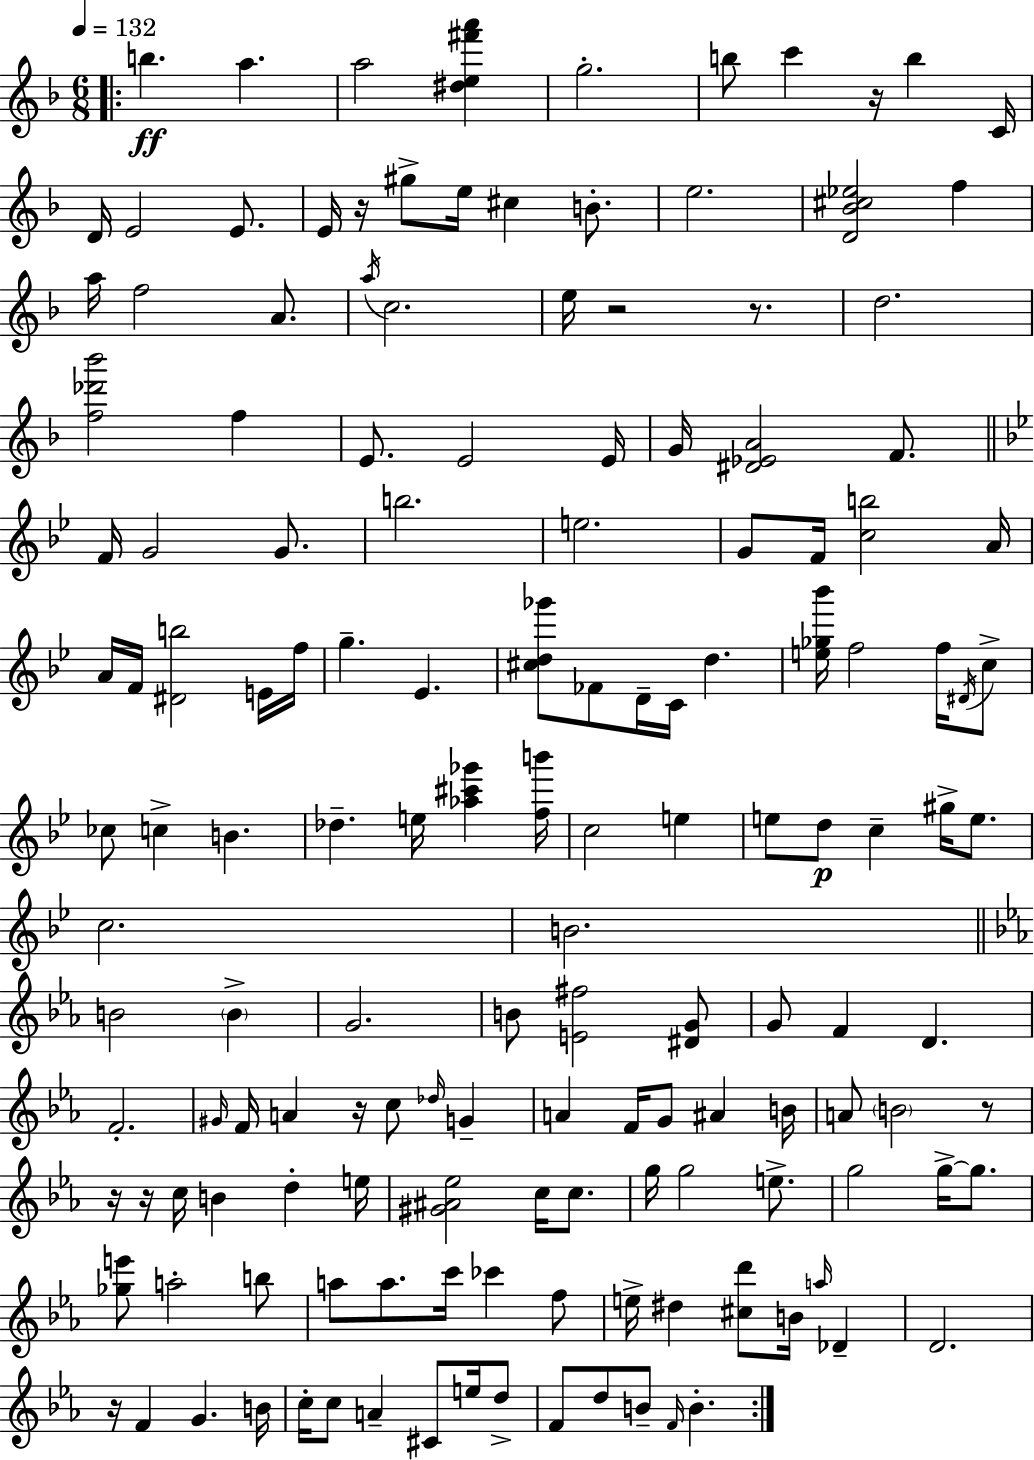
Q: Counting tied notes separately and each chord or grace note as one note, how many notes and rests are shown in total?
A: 151